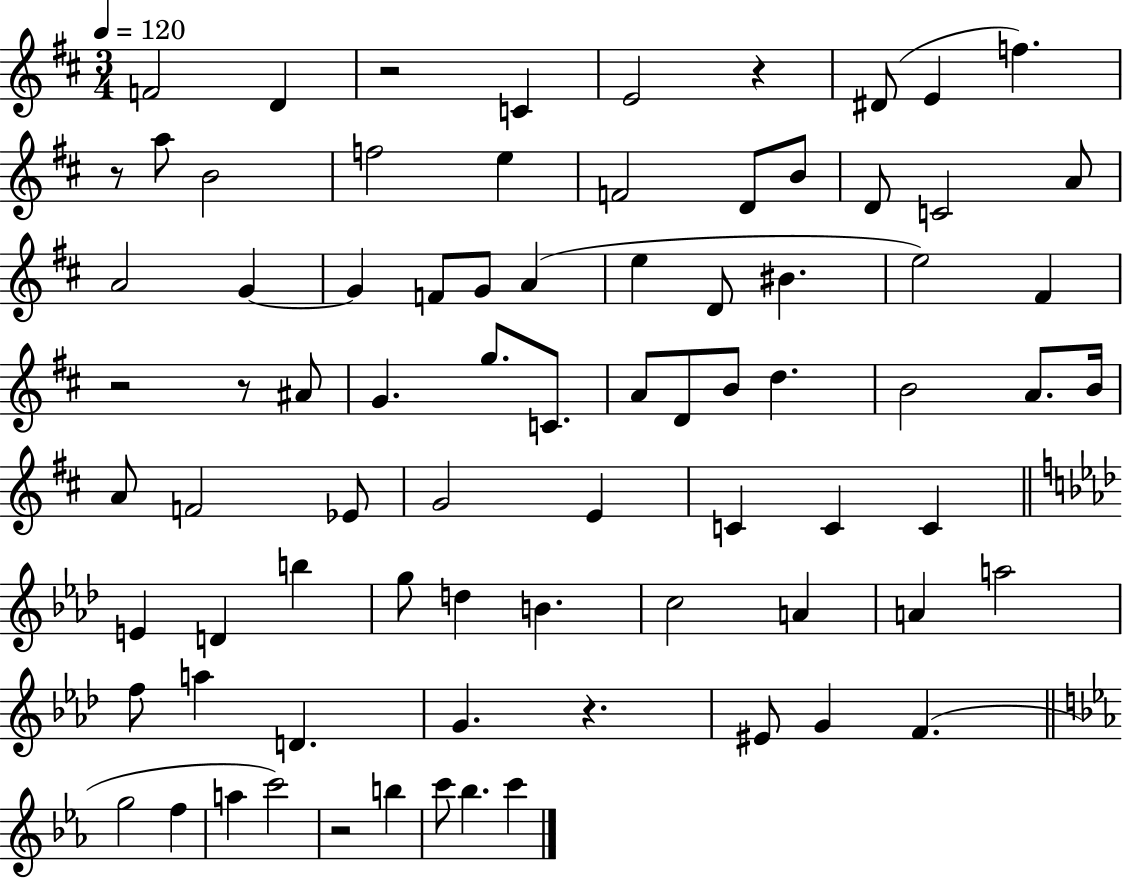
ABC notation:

X:1
T:
M:3/4
L:1/8
Q:1/4=120
K:D
=F4 D2 | z4 =C2 | E4 z2 | (^D E2 =f3) |
z a B4 | =f4 e2 | =F4 D B | D =C4 A |
A4 G2- | G2 =F G (A2 | e2 D ^B3 | e4) F2 |
z4 z ^A | G3 g3/2 =C3/2 | A D B d3 | B4 A3/2 B/2 |
A =F4 _E | G4 E2 | =C2 =C2 =C2 ||
K:Ab
=E2 =D2 =b2 | g =d2 =B3 | c4 =A2 | =A2 =a4 |
f =a2 =D3 | G3 z3 | ^E G2 (F3 ||
K:Eb
g4 f2 | =a2 c'4) | z4 =b2 | c' b3 c'2 |]